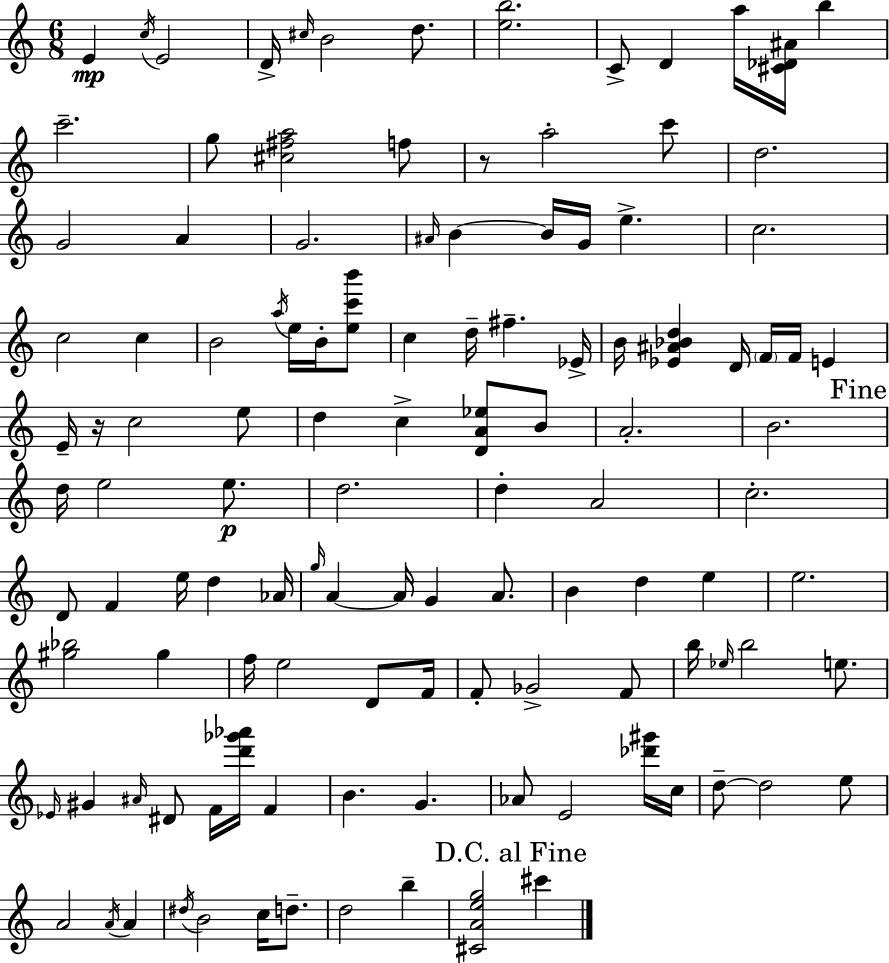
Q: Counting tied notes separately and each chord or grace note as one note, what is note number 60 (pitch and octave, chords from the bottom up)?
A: D5